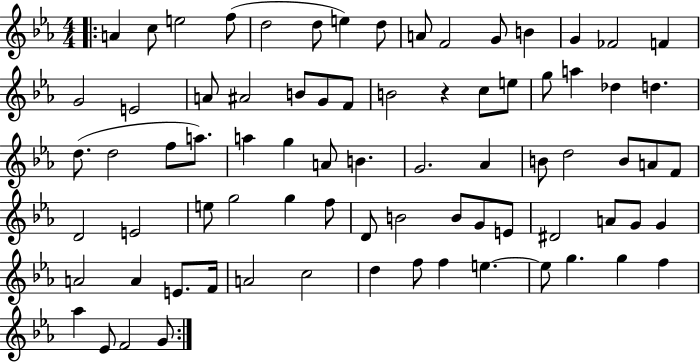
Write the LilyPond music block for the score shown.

{
  \clef treble
  \numericTimeSignature
  \time 4/4
  \key ees \major
  \repeat volta 2 { \bar ".|:" a'4 c''8 e''2 f''8( | d''2 d''8 e''4) d''8 | a'8 f'2 g'8 b'4 | g'4 fes'2 f'4 | \break g'2 e'2 | a'8 ais'2 b'8 g'8 f'8 | b'2 r4 c''8 e''8 | g''8 a''4 des''4 d''4. | \break d''8.( d''2 f''8 a''8.) | a''4 g''4 a'8 b'4. | g'2. aes'4 | b'8 d''2 b'8 a'8 f'8 | \break d'2 e'2 | e''8 g''2 g''4 f''8 | d'8 b'2 b'8 g'8 e'8 | dis'2 a'8 g'8 g'4 | \break a'2 a'4 e'8. f'16 | a'2 c''2 | d''4 f''8 f''4 e''4.~ | e''8 g''4. g''4 f''4 | \break aes''4 ees'8 f'2 g'8 | }
}